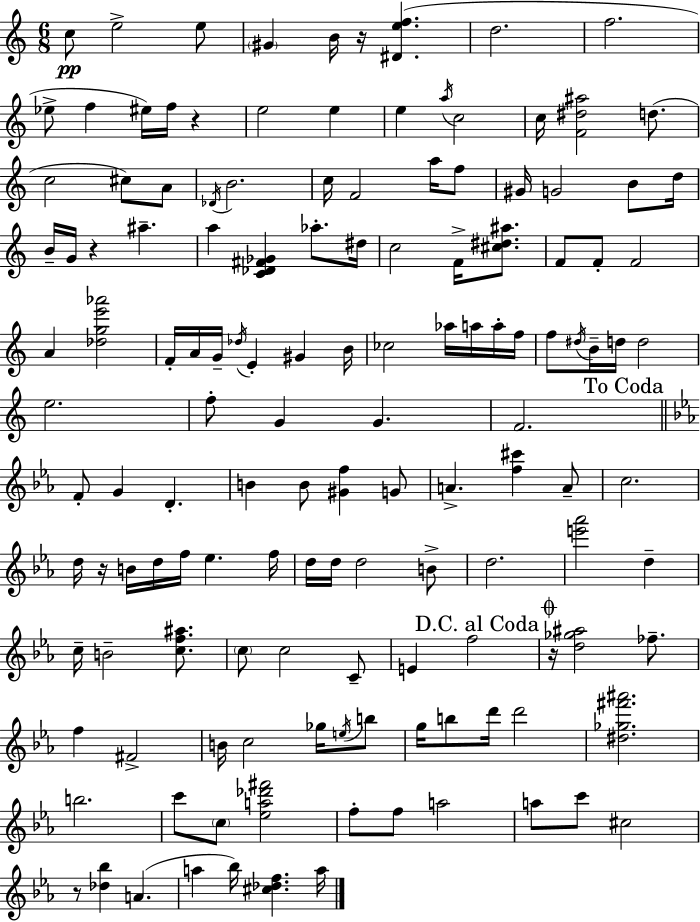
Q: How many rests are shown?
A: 6